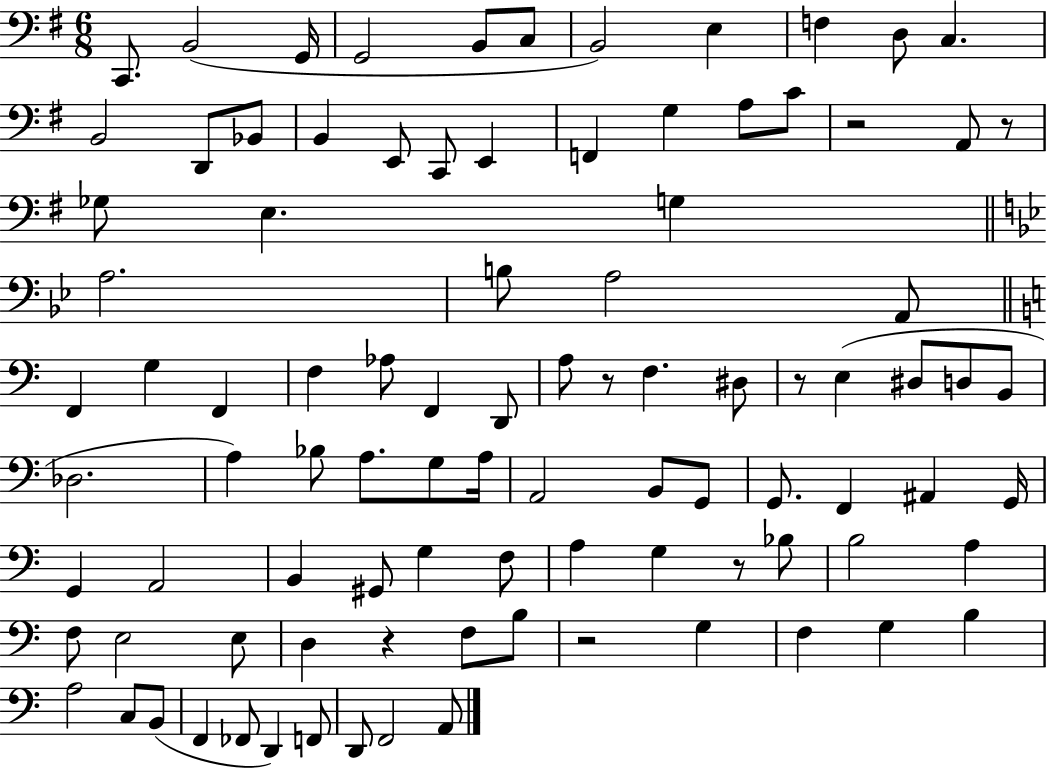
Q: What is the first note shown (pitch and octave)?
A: C2